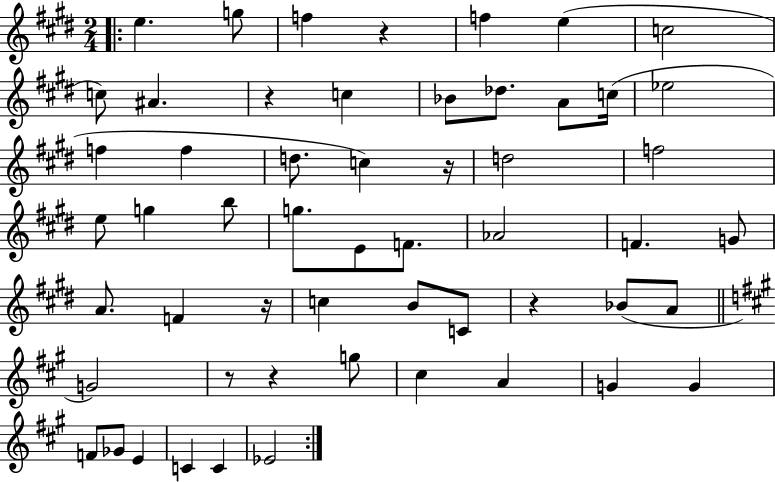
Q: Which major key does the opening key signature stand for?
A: E major